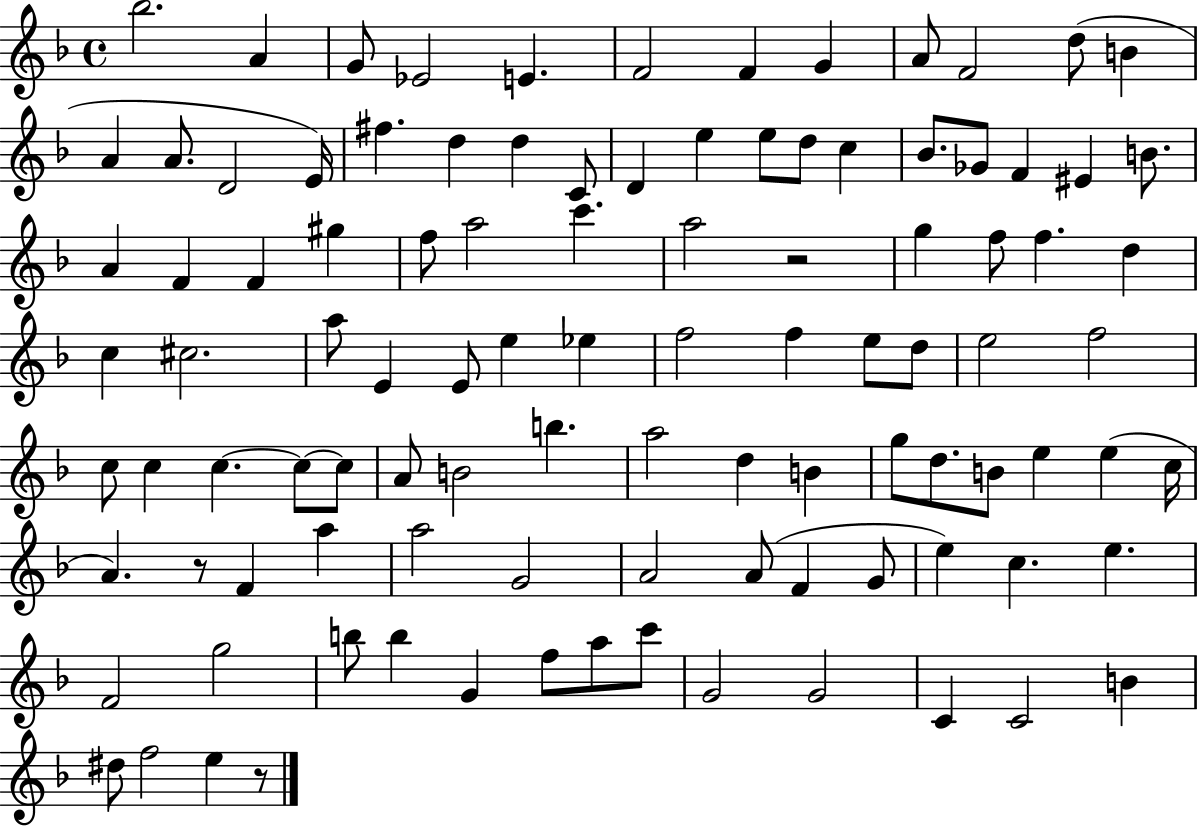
Bb5/h. A4/q G4/e Eb4/h E4/q. F4/h F4/q G4/q A4/e F4/h D5/e B4/q A4/q A4/e. D4/h E4/s F#5/q. D5/q D5/q C4/e D4/q E5/q E5/e D5/e C5/q Bb4/e. Gb4/e F4/q E#4/q B4/e. A4/q F4/q F4/q G#5/q F5/e A5/h C6/q. A5/h R/h G5/q F5/e F5/q. D5/q C5/q C#5/h. A5/e E4/q E4/e E5/q Eb5/q F5/h F5/q E5/e D5/e E5/h F5/h C5/e C5/q C5/q. C5/e C5/e A4/e B4/h B5/q. A5/h D5/q B4/q G5/e D5/e. B4/e E5/q E5/q C5/s A4/q. R/e F4/q A5/q A5/h G4/h A4/h A4/e F4/q G4/e E5/q C5/q. E5/q. F4/h G5/h B5/e B5/q G4/q F5/e A5/e C6/e G4/h G4/h C4/q C4/h B4/q D#5/e F5/h E5/q R/e